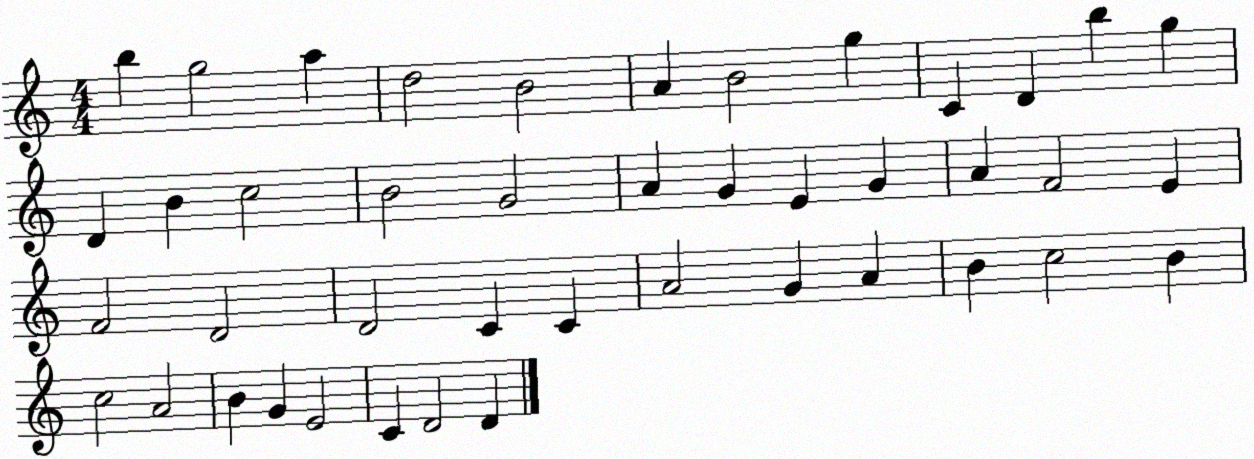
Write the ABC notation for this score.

X:1
T:
M:4/4
L:1/8
K:C
b2 g4 a2 | d4 B4 | A2 B4 g2 | C2 D2 b2 g2 |
D2 B2 c4 | B4 G4 | A2 G2 E2 G2 | A2 F4 E2 |
F4 D4 | D4 C2 C2 | A4 G2 A2 | B2 c4 B2 |
c4 A4 | B2 G2 E4 | C2 D4 D2 |]